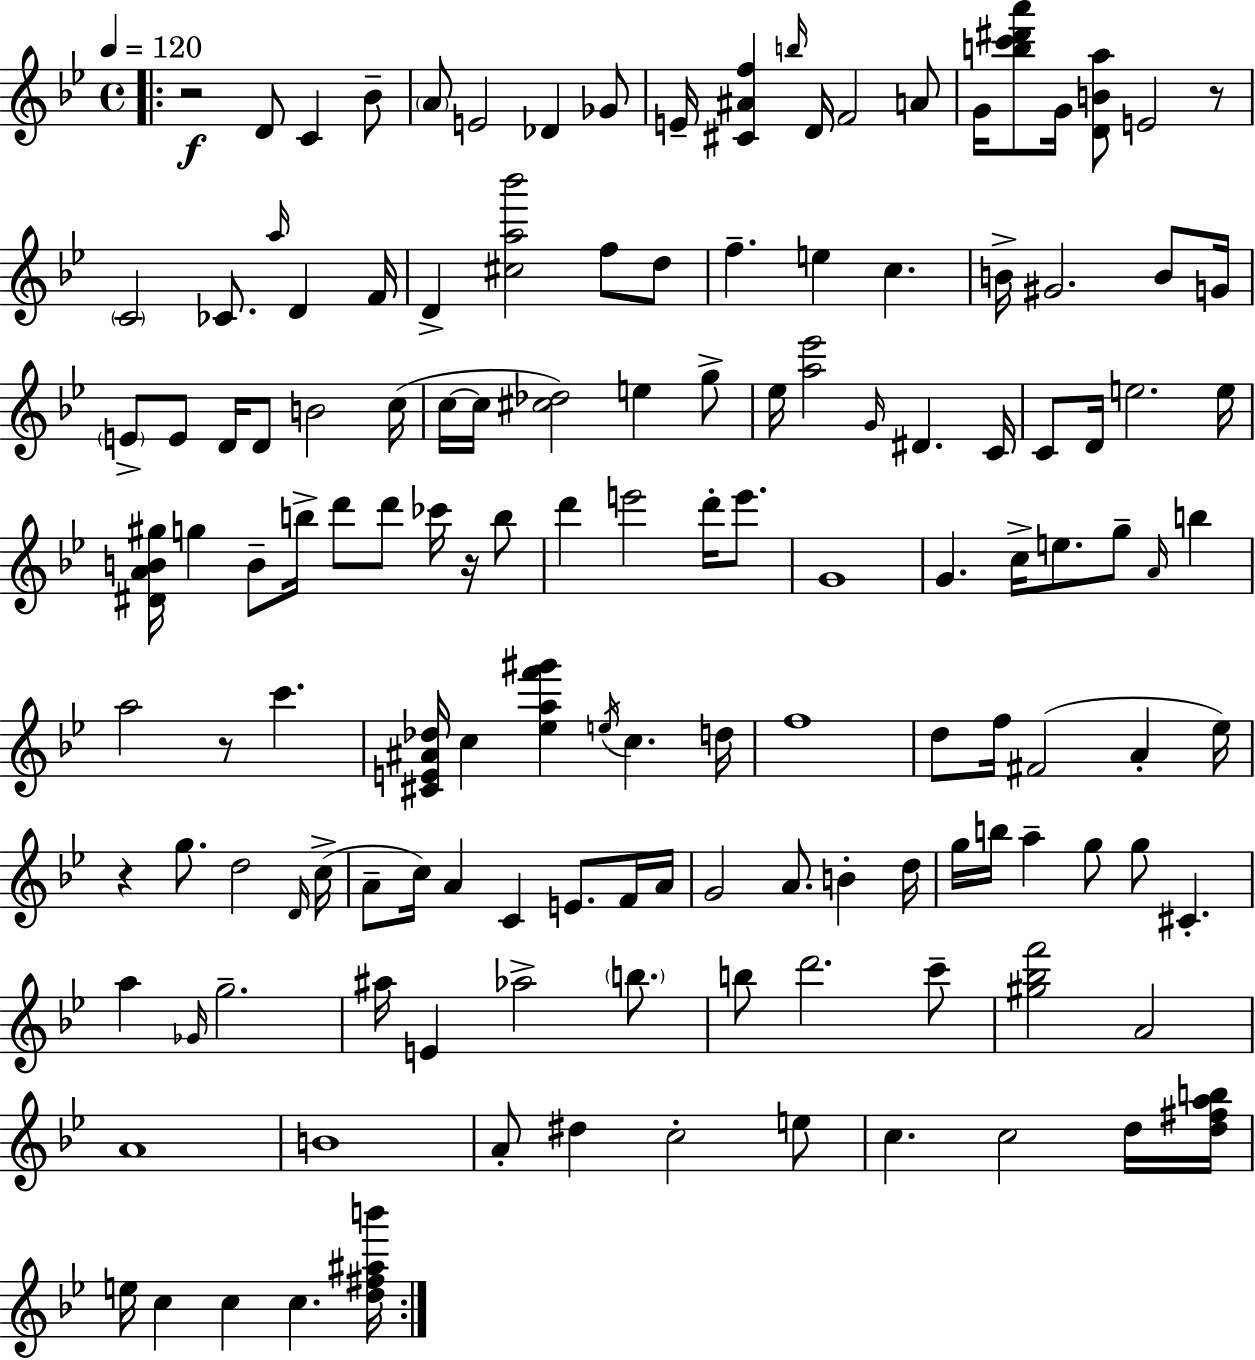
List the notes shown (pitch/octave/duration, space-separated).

R/h D4/e C4/q Bb4/e A4/e E4/h Db4/q Gb4/e E4/s [C#4,A#4,F5]/q {B5/s} D4/s F4/h A4/e G4/s [B5,C6,D#6,A6]/e G4/s [D4,B4,A5]/e E4/h R/e C4/h Cb4/e. {A5/s} D4/q F4/s D4/q [C#5,A5,Bb6]/h F5/e D5/e F5/q. E5/q C5/q. B4/s G#4/h. B4/e G4/s E4/e E4/e D4/s D4/e B4/h C5/s C5/s C5/s [C#5,Db5]/h E5/q G5/e Eb5/s [A5,Eb6]/h {G4/s} D#4/q. C4/s C4/e D4/s E5/h. E5/s [D#4,A4,B4,G#5]/s G5/q B4/e B5/s D6/e D6/e Cb6/s R/s B5/e D6/q E6/h D6/s E6/e. G4/w G4/q. C5/s E5/e. G5/e {A4/s} B5/q A5/h R/e C6/q. [C#4,E4,A#4,Db5]/s C5/q [Eb5,A5,F6,G#6]/q {E5/s} C5/q. D5/s F5/w D5/e F5/s F#4/h A4/q Eb5/s R/q G5/e. D5/h {D4/s} C5/s A4/e C5/s A4/q C4/q E4/e. F4/s A4/s G4/h A4/e. B4/q D5/s G5/s B5/s A5/q G5/e G5/e C#4/q. A5/q {Gb4/s} G5/h. A#5/s E4/q Ab5/h B5/e. B5/e D6/h. C6/e [G#5,Bb5,F6]/h A4/h A4/w B4/w A4/e D#5/q C5/h E5/e C5/q. C5/h D5/s [D5,F#5,A5,B5]/s E5/s C5/q C5/q C5/q. [D5,F#5,A#5,B6]/s